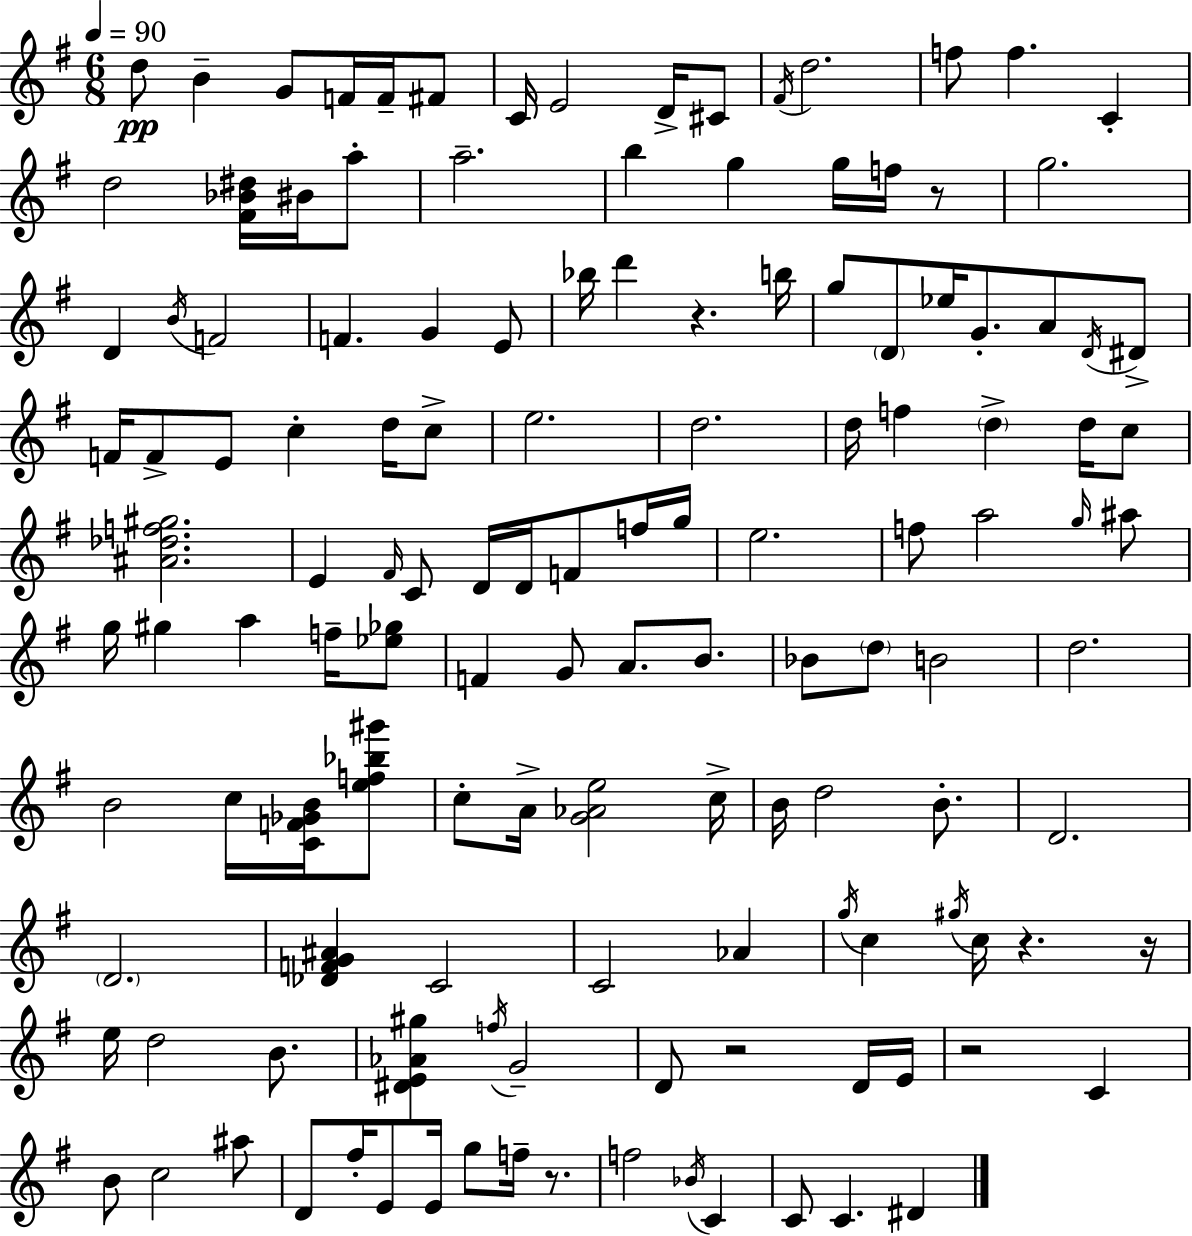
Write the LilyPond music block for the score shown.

{
  \clef treble
  \numericTimeSignature
  \time 6/8
  \key e \minor
  \tempo 4 = 90
  d''8\pp b'4-- g'8 f'16 f'16-- fis'8 | c'16 e'2 d'16-> cis'8 | \acciaccatura { fis'16 } d''2. | f''8 f''4. c'4-. | \break d''2 <fis' bes' dis''>16 bis'16 a''8-. | a''2.-- | b''4 g''4 g''16 f''16 r8 | g''2. | \break d'4 \acciaccatura { b'16 } f'2 | f'4. g'4 e'8 | bes''16 d'''4 r4. b''16 | g''8 \parenthesize d'8 ees''16 g'8.-. a'8 \acciaccatura { d'16 } dis'8-> | \break f'16 f'8-> e'8 c''4-. d''16 c''8-> | e''2. | d''2. | d''16 f''4 \parenthesize d''4-> d''16 c''8 | \break <ais' des'' f'' gis''>2. | e'4 \grace { fis'16 } c'8 d'16 d'16 f'8 f''16 g''16 | e''2. | f''8 a''2 \grace { g''16 } ais''8 | \break g''16 gis''4 a''4 f''16-- <ees'' ges''>8 | f'4 g'8 a'8. b'8. | bes'8 \parenthesize d''8 b'2 | d''2. | \break b'2 c''16 <c' f' ges' b'>16 <e'' f'' bes'' gis'''>8 | c''8-. a'16-> <g' aes' e''>2 c''16-> | b'16 d''2 b'8.-. | d'2. | \break \parenthesize d'2. | <des' f' g' ais'>4 c'2 | c'2 aes'4 | \acciaccatura { g''16 } c''4 \acciaccatura { gis''16 } c''16 r4. r16 | \break e''16 d''2 b'8. | <dis' e' aes' gis''>4 \acciaccatura { f''16 } g'2-- | d'8 r2 d'16 e'16 | r2 c'4 | \break b'8 c''2 ais''8 | d'8 fis''16-. e'8 e'16 g''8 f''16-- r8. | f''2 \acciaccatura { bes'16 } c'4 | c'8 c'4. dis'4 | \break \bar "|."
}